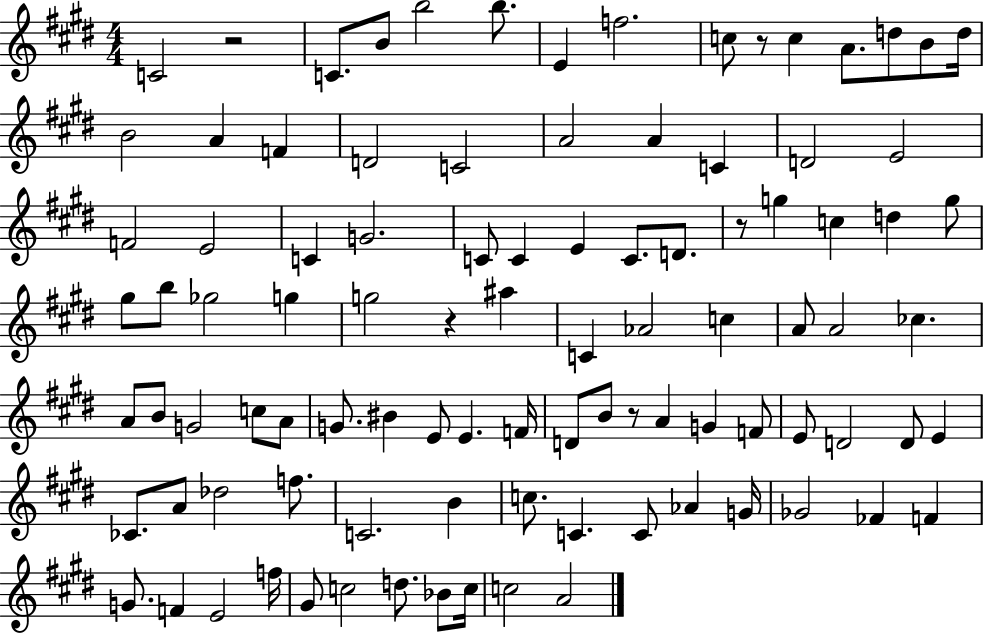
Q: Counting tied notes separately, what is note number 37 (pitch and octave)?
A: G#5